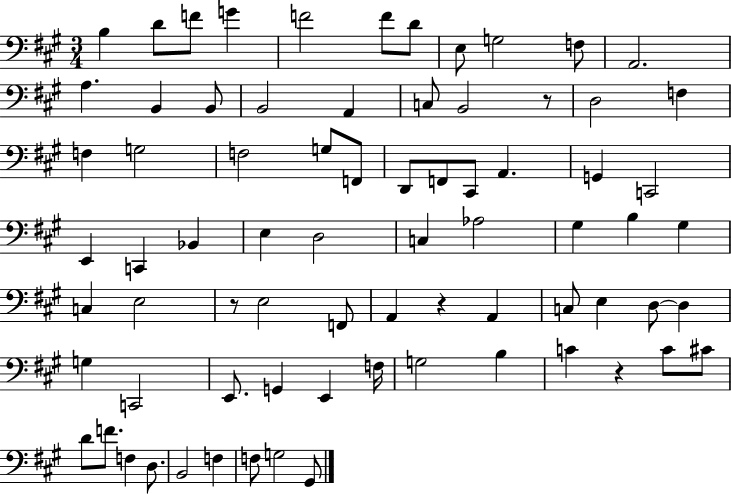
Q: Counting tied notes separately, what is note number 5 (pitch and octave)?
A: F4